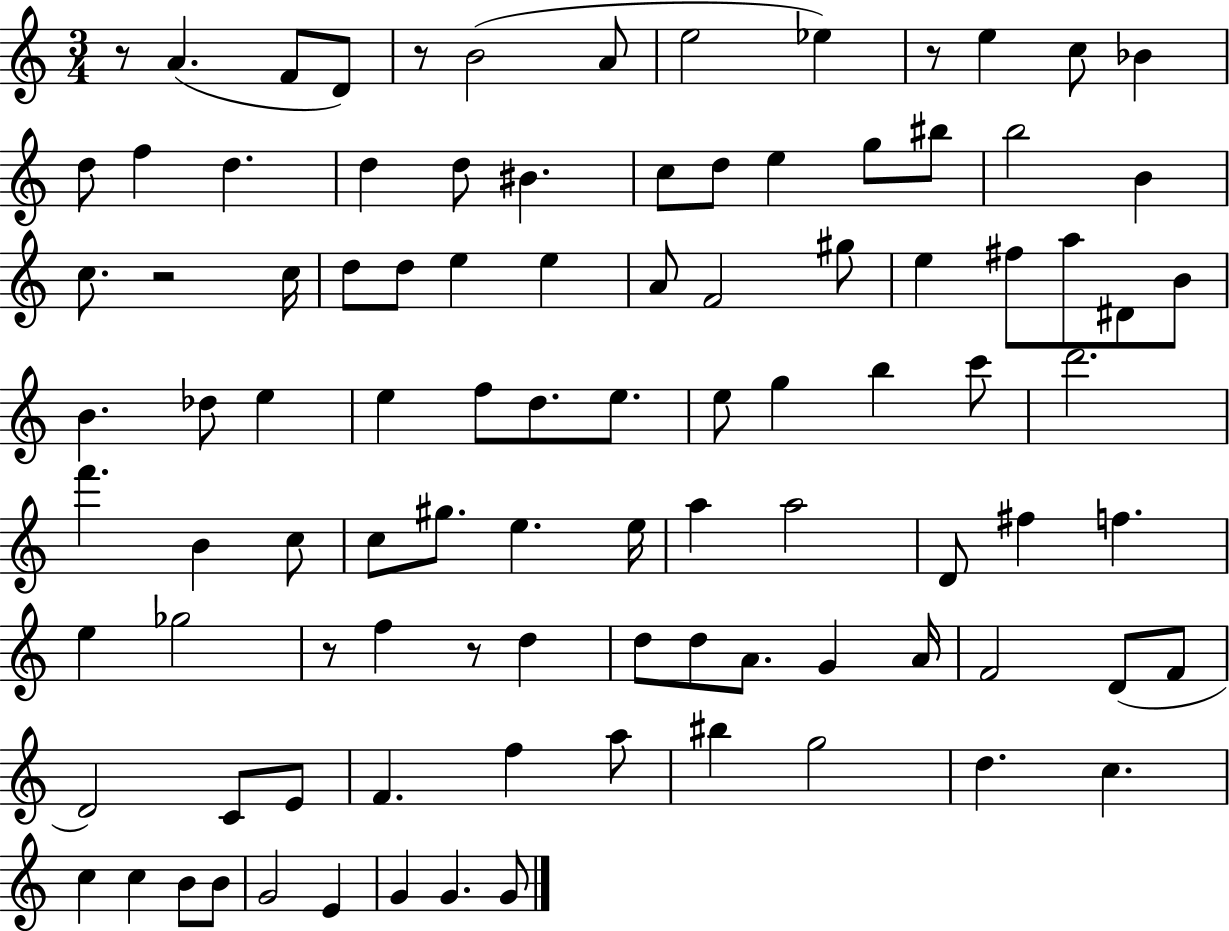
{
  \clef treble
  \numericTimeSignature
  \time 3/4
  \key c \major
  r8 a'4.( f'8 d'8) | r8 b'2( a'8 | e''2 ees''4) | r8 e''4 c''8 bes'4 | \break d''8 f''4 d''4. | d''4 d''8 bis'4. | c''8 d''8 e''4 g''8 bis''8 | b''2 b'4 | \break c''8. r2 c''16 | d''8 d''8 e''4 e''4 | a'8 f'2 gis''8 | e''4 fis''8 a''8 dis'8 b'8 | \break b'4. des''8 e''4 | e''4 f''8 d''8. e''8. | e''8 g''4 b''4 c'''8 | d'''2. | \break f'''4. b'4 c''8 | c''8 gis''8. e''4. e''16 | a''4 a''2 | d'8 fis''4 f''4. | \break e''4 ges''2 | r8 f''4 r8 d''4 | d''8 d''8 a'8. g'4 a'16 | f'2 d'8( f'8 | \break d'2) c'8 e'8 | f'4. f''4 a''8 | bis''4 g''2 | d''4. c''4. | \break c''4 c''4 b'8 b'8 | g'2 e'4 | g'4 g'4. g'8 | \bar "|."
}